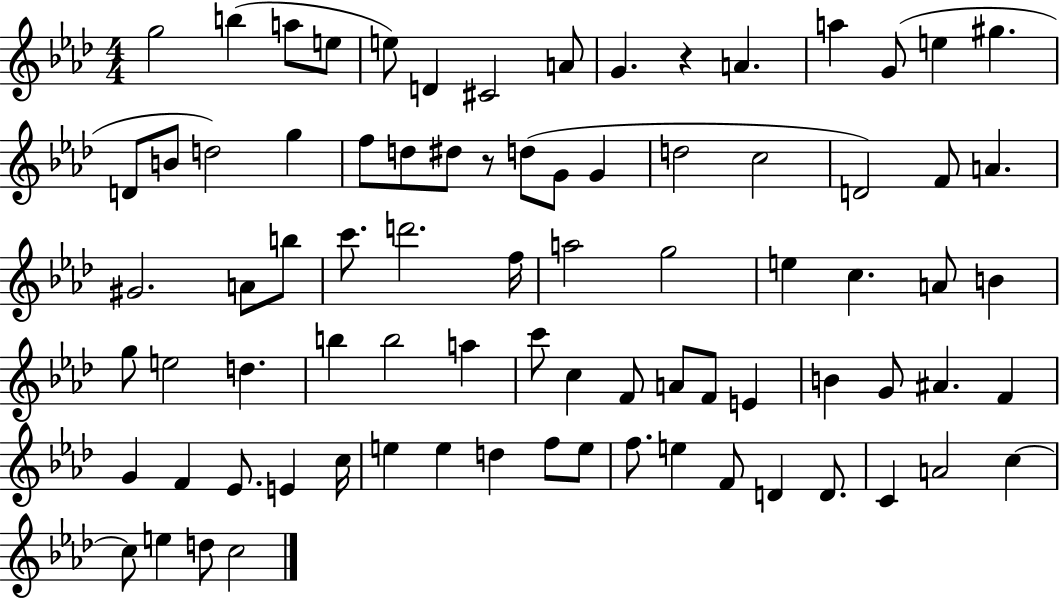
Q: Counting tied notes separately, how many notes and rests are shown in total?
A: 81